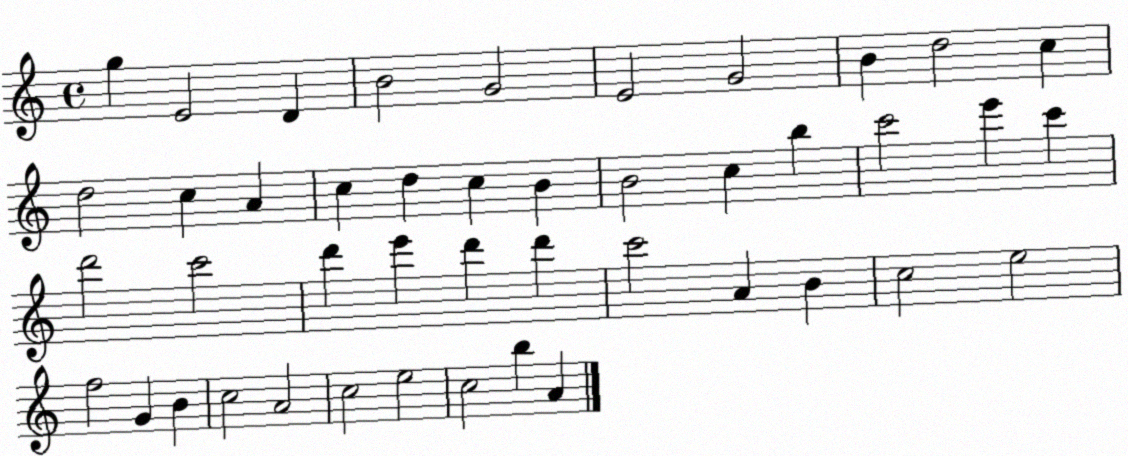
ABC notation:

X:1
T:
M:C
L:1/8
K:C
g2 E4 D2 | B4 G4 | E4 G4 | B2 d4 c2 |
d4 c2 A2 | c2 d2 c2 B2 | B4 c2 b2 | c'4 e'2 c'2 |
d'4 c'4 | d'2 e'2 d'2 d'2 | c'4 A2 B2 | c4 e4 |
f4 G2 B2 | c4 A4 | c4 e4 | c4 b2 A2 |]